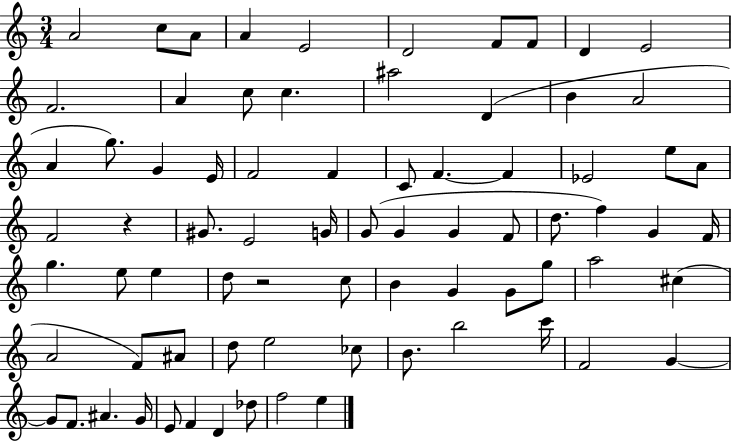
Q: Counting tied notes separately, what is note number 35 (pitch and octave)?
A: G4